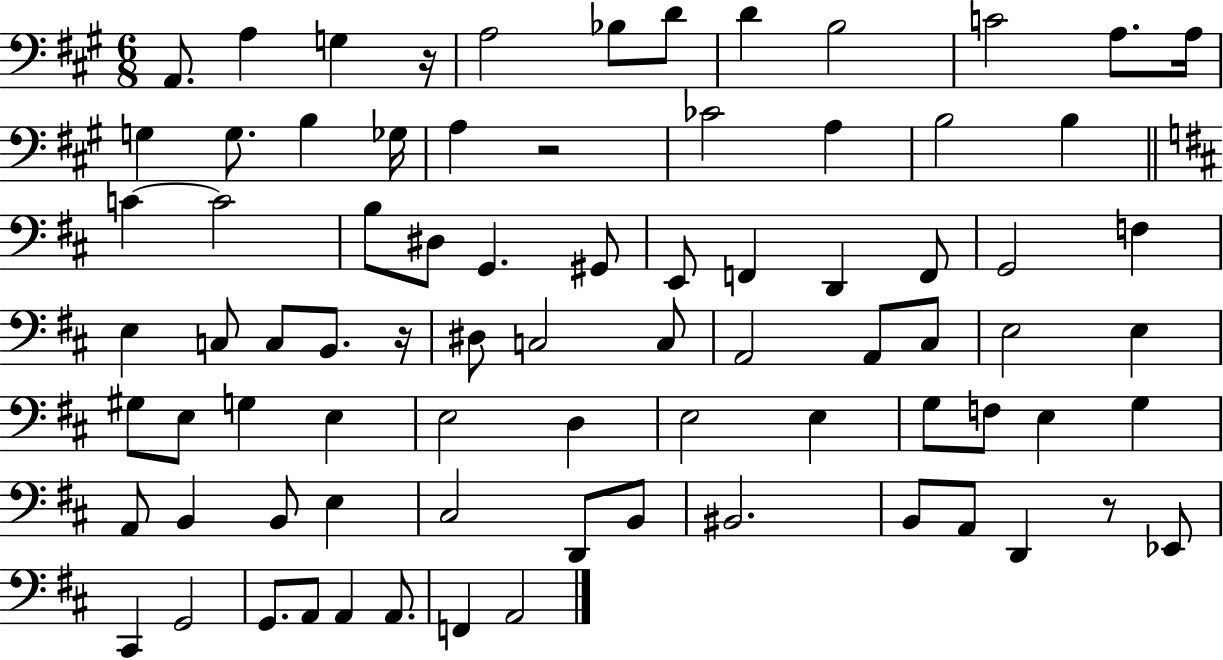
{
  \clef bass
  \numericTimeSignature
  \time 6/8
  \key a \major
  a,8. a4 g4 r16 | a2 bes8 d'8 | d'4 b2 | c'2 a8. a16 | \break g4 g8. b4 ges16 | a4 r2 | ces'2 a4 | b2 b4 | \break \bar "||" \break \key b \minor c'4~ c'2 | b8 dis8 g,4. gis,8 | e,8 f,4 d,4 f,8 | g,2 f4 | \break e4 c8 c8 b,8. r16 | dis8 c2 c8 | a,2 a,8 cis8 | e2 e4 | \break gis8 e8 g4 e4 | e2 d4 | e2 e4 | g8 f8 e4 g4 | \break a,8 b,4 b,8 e4 | cis2 d,8 b,8 | bis,2. | b,8 a,8 d,4 r8 ees,8 | \break cis,4 g,2 | g,8. a,8 a,4 a,8. | f,4 a,2 | \bar "|."
}